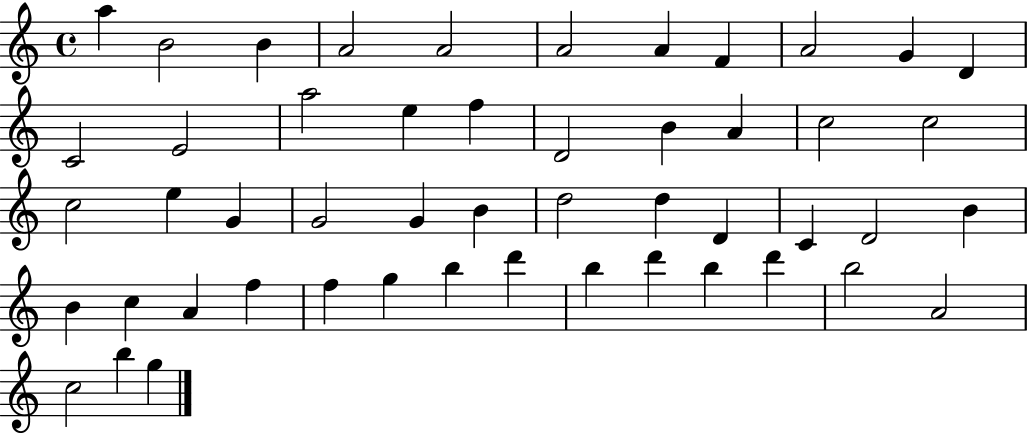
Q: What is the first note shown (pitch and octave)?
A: A5